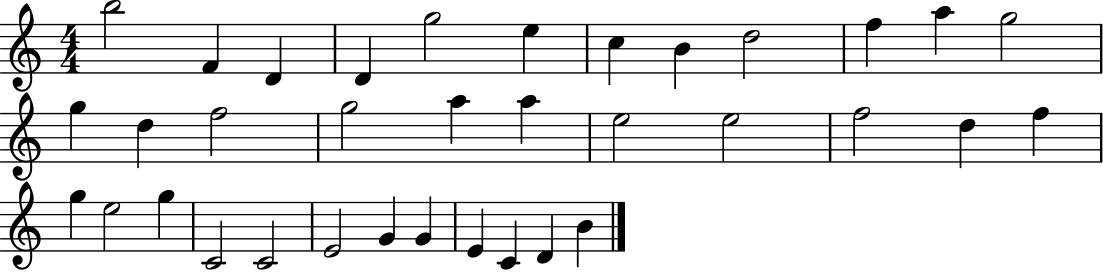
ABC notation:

X:1
T:
M:4/4
L:1/8
K:C
b4 F2 D2 | D2 g4 e2 | c2 B2 d4 | f2 a2 g4 |
g2 d2 f4 | g4 a2 a2 | e4 e4 | f4 d2 f2 |
g2 e4 g2 | C4 C4 | E4 G2 G2 | E2 C2 D2 B2 |]